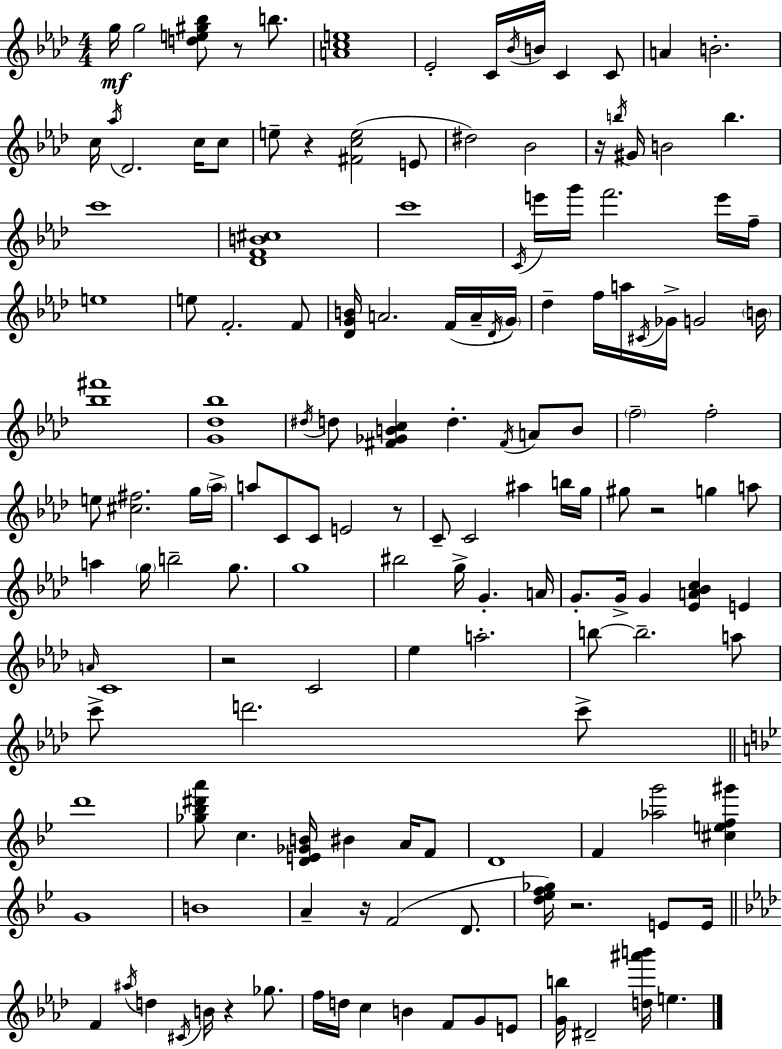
G5/s G5/h [D5,E5,G#5,Bb5]/e R/e B5/e. [A4,C5,E5]/w Eb4/h C4/s {Bb4/s} B4/s C4/q C4/e A4/q B4/h. C5/s {Ab5/s} Db4/h. C5/s C5/e E5/e R/q [F#4,C5,E5]/h E4/e D#5/h Bb4/h R/s {B5/s} G#4/s B4/h B5/q. C6/w [Db4,F4,B4,C#5]/w C6/w {C4/s} E6/s G6/s F6/h. E6/s F5/s E5/w E5/e F4/h. F4/e [Db4,G4,B4]/s A4/h. F4/s A4/s {Db4/s} G4/s Db5/q F5/s A5/s {C#4/s} Gb4/s G4/h B4/s [Bb5,F#6]/w [G4,Db5,Bb5]/w {D#5/s} D5/e [F#4,Gb4,B4,C5]/q D5/q. {F#4/s} A4/e B4/e F5/h F5/h E5/e [C#5,F#5]/h. G5/s Ab5/s A5/e C4/e C4/e E4/h R/e C4/e C4/h A#5/q B5/s G5/s G#5/e R/h G5/q A5/e A5/q G5/s B5/h G5/e. G5/w B#5/h G5/s G4/q. A4/s G4/e. G4/s G4/q [Eb4,A4,Bb4,C5]/q E4/q {A4/s} C4/w R/h C4/h Eb5/q A5/h. B5/e B5/h. A5/e C6/e D6/h. C6/e D6/w [Gb5,Bb5,D#6,A6]/e C5/q. [D4,E4,Gb4,B4]/s B#4/q A4/s F4/e D4/w F4/q [Ab5,G6]/h [C#5,E5,F5,G#6]/q G4/w B4/w A4/q R/s F4/h D4/e. [D5,Eb5,F5,Gb5]/s R/h. E4/e E4/s F4/q {A#5/s} D5/q {C#4/s} B4/s R/q Gb5/e. F5/s D5/s C5/q B4/q F4/e G4/e E4/e [G4,B5]/s D#4/h [D5,A#6,B6]/s E5/q.